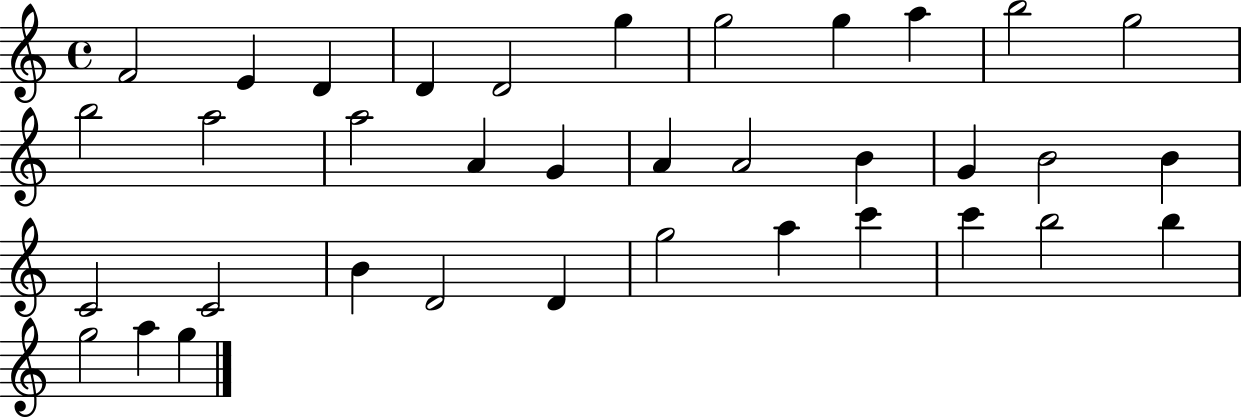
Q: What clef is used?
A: treble